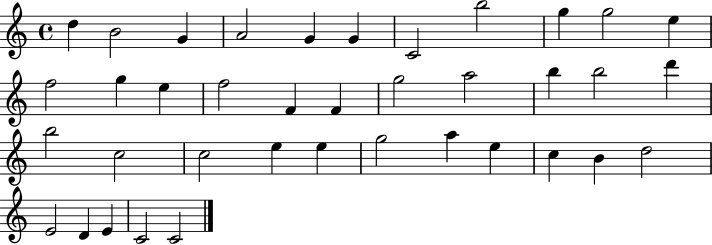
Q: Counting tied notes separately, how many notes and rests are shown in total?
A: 38